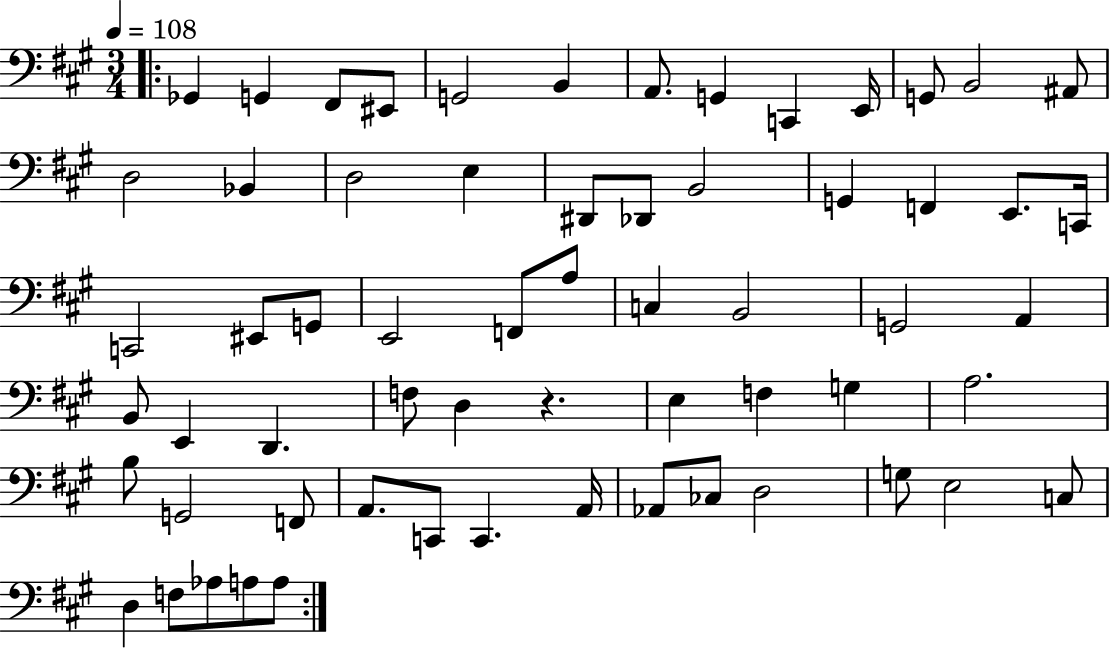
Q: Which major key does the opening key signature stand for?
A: A major